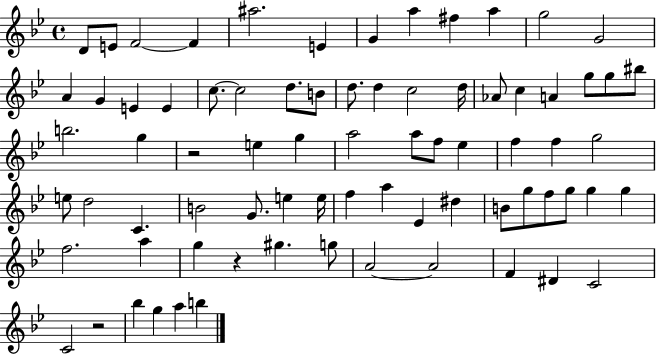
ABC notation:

X:1
T:
M:C
L:1/8
K:Bb
D =E F4- F2 | ^a6 =E2 | G2 a2 ^f2 a2 | g4 G4 |
A2 G2 =E2 =E2 | c3/2- c4 d3/2 =B | d3/2 d2 c4 d/2 | _A c2 =A2 g g ^b |
=b6 g2 | z4 =e2 g2 | a4 a f e2 | f2 f2 g4 |
=e d4 C3 | =B4 G3/2 =e2 =e/2 | f2 a2 E2 ^d2 | =B g f g g2 g2 |
f6 a2 | g2 z2 ^g3 =g | A4- A4 | F2 ^D2 C4 |
C4 z4 | b2 g2 a2 =b2 |]